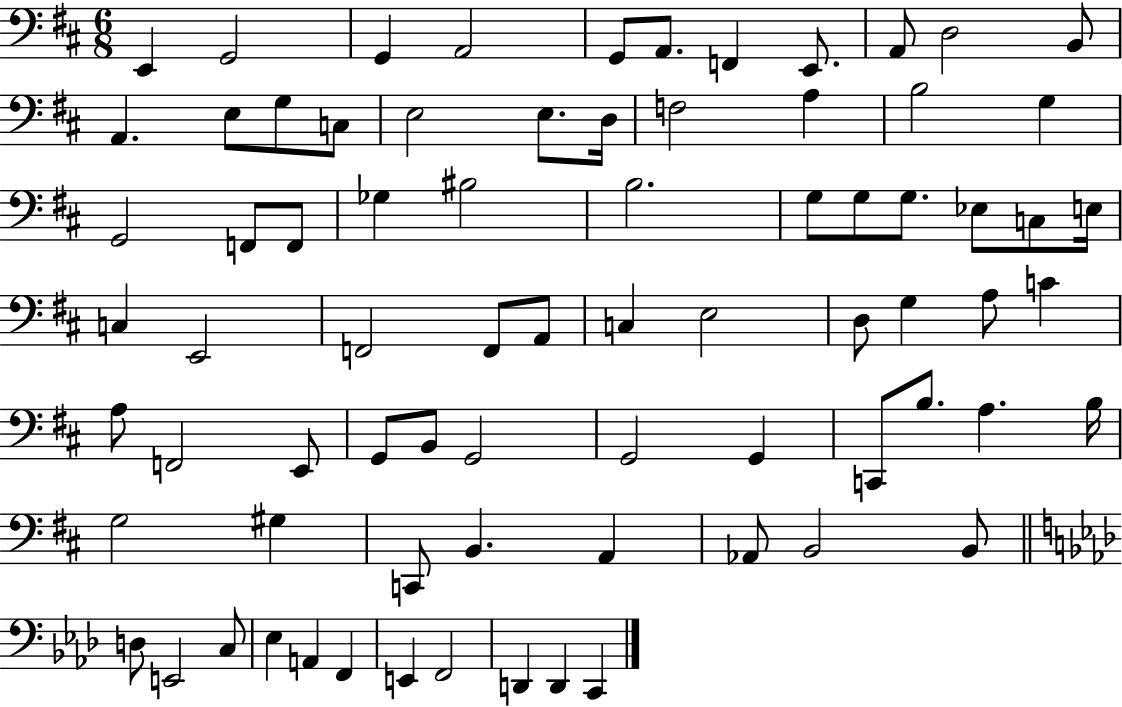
E2/q G2/h G2/q A2/h G2/e A2/e. F2/q E2/e. A2/e D3/h B2/e A2/q. E3/e G3/e C3/e E3/h E3/e. D3/s F3/h A3/q B3/h G3/q G2/h F2/e F2/e Gb3/q B#3/h B3/h. G3/e G3/e G3/e. Eb3/e C3/e E3/s C3/q E2/h F2/h F2/e A2/e C3/q E3/h D3/e G3/q A3/e C4/q A3/e F2/h E2/e G2/e B2/e G2/h G2/h G2/q C2/e B3/e. A3/q. B3/s G3/h G#3/q C2/e B2/q. A2/q Ab2/e B2/h B2/e D3/e E2/h C3/e Eb3/q A2/q F2/q E2/q F2/h D2/q D2/q C2/q